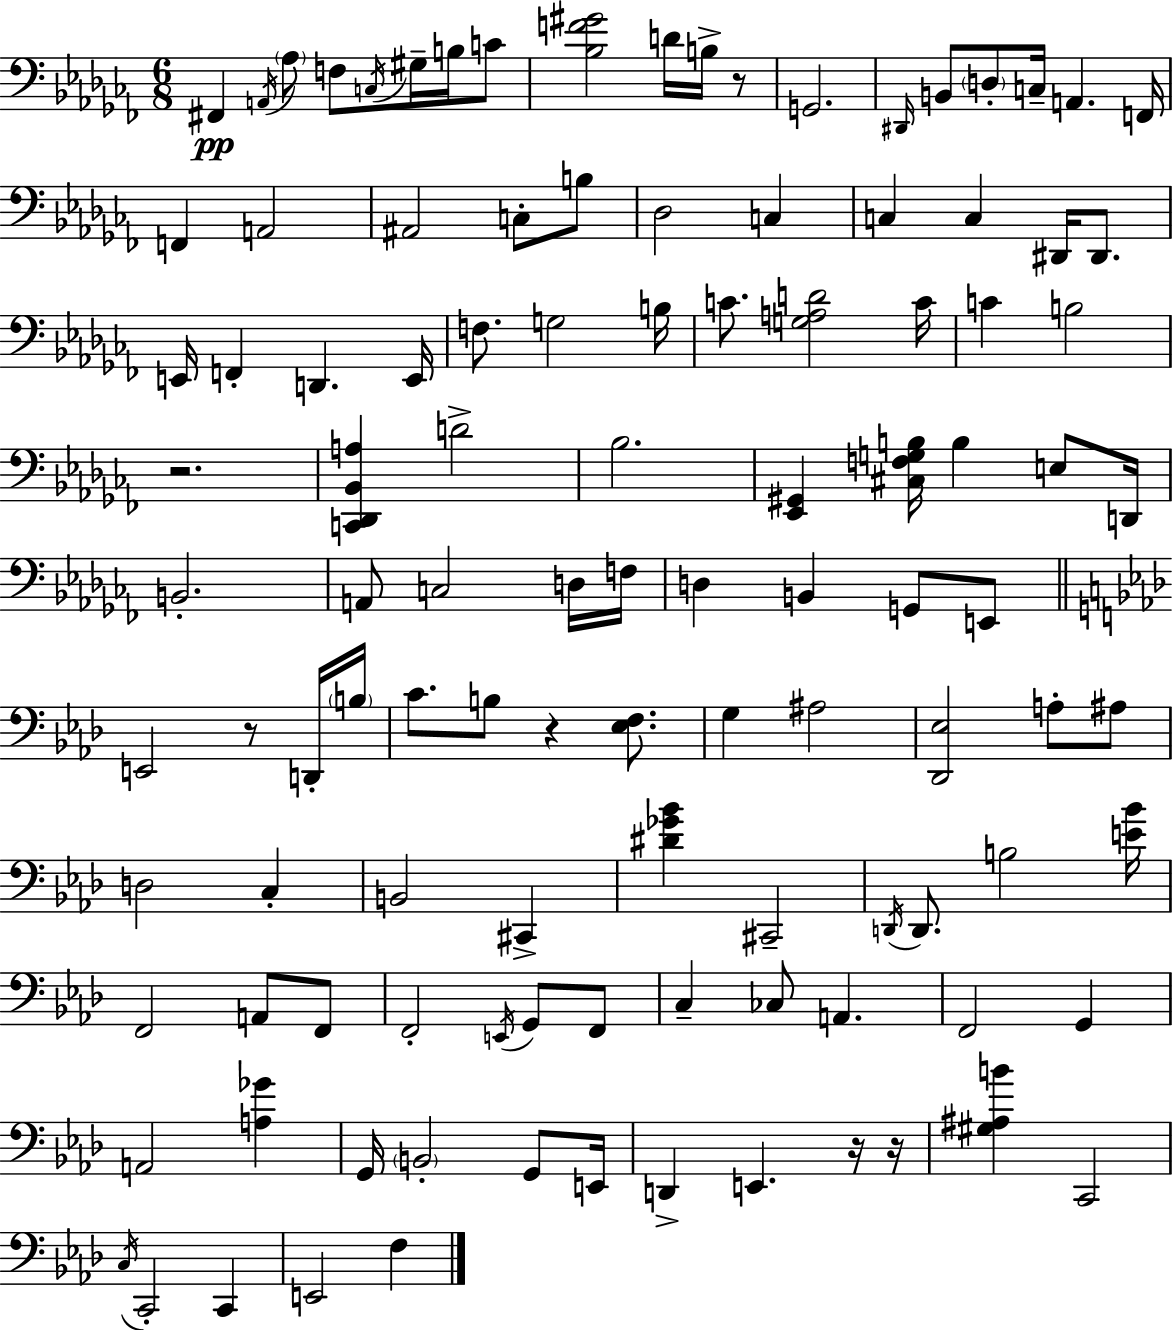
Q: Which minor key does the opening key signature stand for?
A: Ab minor